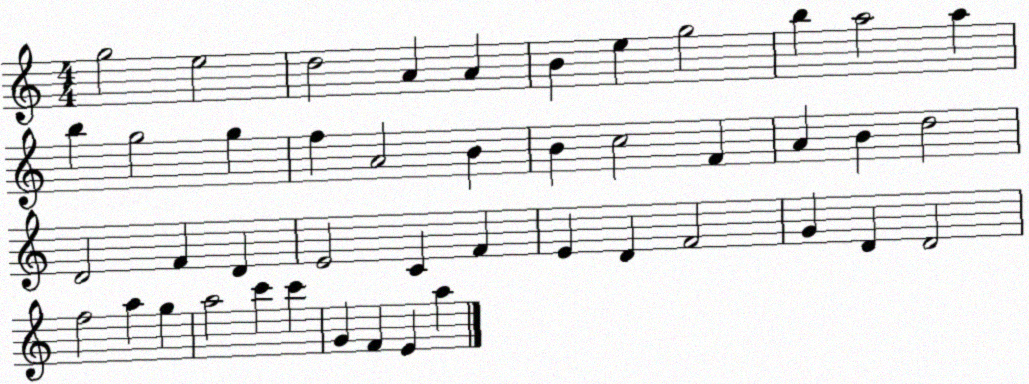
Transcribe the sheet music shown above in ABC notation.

X:1
T:
M:4/4
L:1/8
K:C
g4 e4 | d4 A2 A2 | B2 e2 g4 | b2 a4 a2 |
b2 g4 g2 | f2 A4 B2 | B2 c4 F2 | A2 B2 d4 |
D4 F2 D2 | E4 C2 F2 | E2 D2 F4 | G2 D2 D4 |
f4 a2 g2 | a4 c'2 c'2 | G2 F2 E2 a2 |]